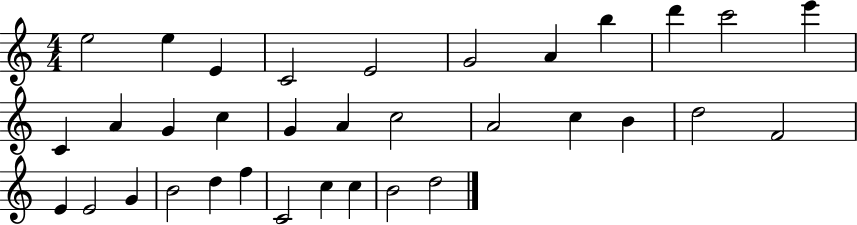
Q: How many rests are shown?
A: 0